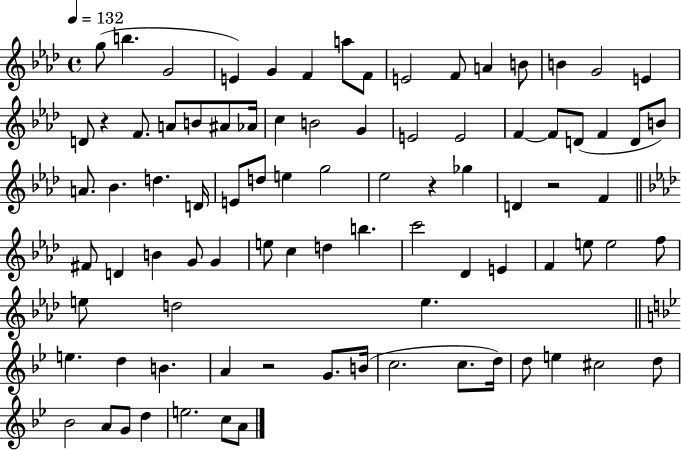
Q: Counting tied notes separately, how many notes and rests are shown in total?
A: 87